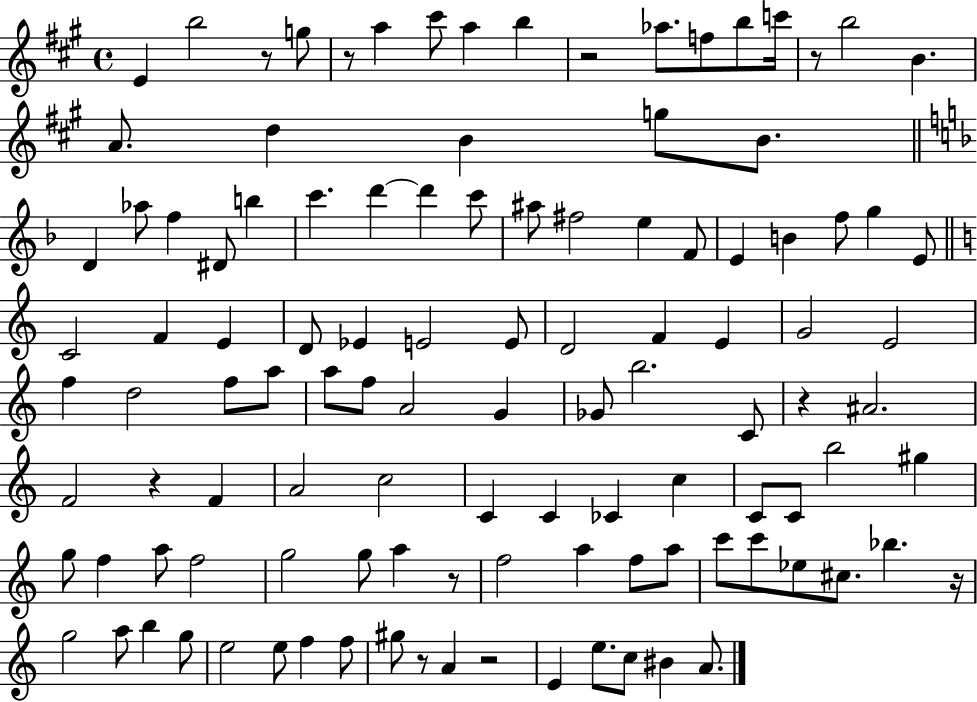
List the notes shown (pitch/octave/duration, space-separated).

E4/q B5/h R/e G5/e R/e A5/q C#6/e A5/q B5/q R/h Ab5/e. F5/e B5/e C6/s R/e B5/h B4/q. A4/e. D5/q B4/q G5/e B4/e. D4/q Ab5/e F5/q D#4/e B5/q C6/q. D6/q D6/q C6/e A#5/e F#5/h E5/q F4/e E4/q B4/q F5/e G5/q E4/e C4/h F4/q E4/q D4/e Eb4/q E4/h E4/e D4/h F4/q E4/q G4/h E4/h F5/q D5/h F5/e A5/e A5/e F5/e A4/h G4/q Gb4/e B5/h. C4/e R/q A#4/h. F4/h R/q F4/q A4/h C5/h C4/q C4/q Cb4/q C5/q C4/e C4/e B5/h G#5/q G5/e F5/q A5/e F5/h G5/h G5/e A5/q R/e F5/h A5/q F5/e A5/e C6/e C6/e Eb5/e C#5/e. Bb5/q. R/s G5/h A5/e B5/q G5/e E5/h E5/e F5/q F5/e G#5/e R/e A4/q R/h E4/q E5/e. C5/e B#4/q A4/e.